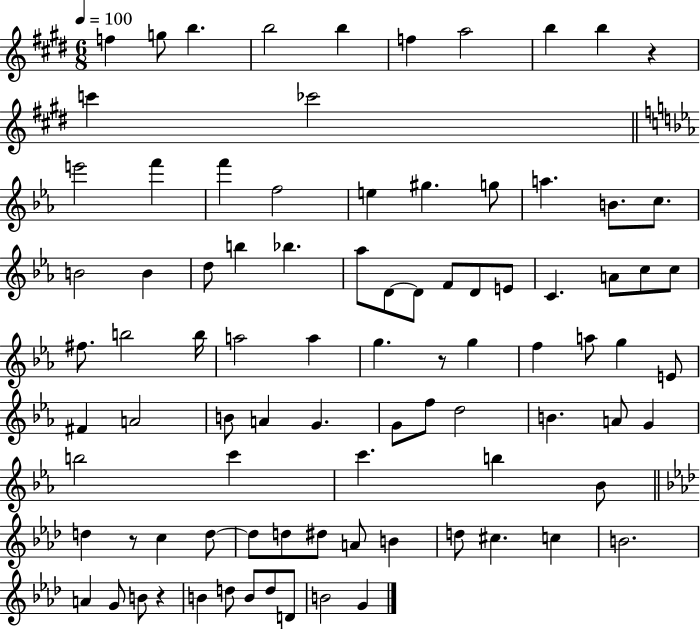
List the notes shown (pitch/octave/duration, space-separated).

F5/q G5/e B5/q. B5/h B5/q F5/q A5/h B5/q B5/q R/q C6/q Cb6/h E6/h F6/q F6/q F5/h E5/q G#5/q. G5/e A5/q. B4/e. C5/e. B4/h B4/q D5/e B5/q Bb5/q. Ab5/e D4/e D4/e F4/e D4/e E4/e C4/q. A4/e C5/e C5/e F#5/e. B5/h B5/s A5/h A5/q G5/q. R/e G5/q F5/q A5/e G5/q E4/e F#4/q A4/h B4/e A4/q G4/q. G4/e F5/e D5/h B4/q. A4/e G4/q B5/h C6/q C6/q. B5/q Bb4/e D5/q R/e C5/q D5/e D5/e D5/e D#5/e A4/e B4/q D5/e C#5/q. C5/q B4/h. A4/q G4/e B4/e R/q B4/q D5/e B4/e D5/e D4/e B4/h G4/q